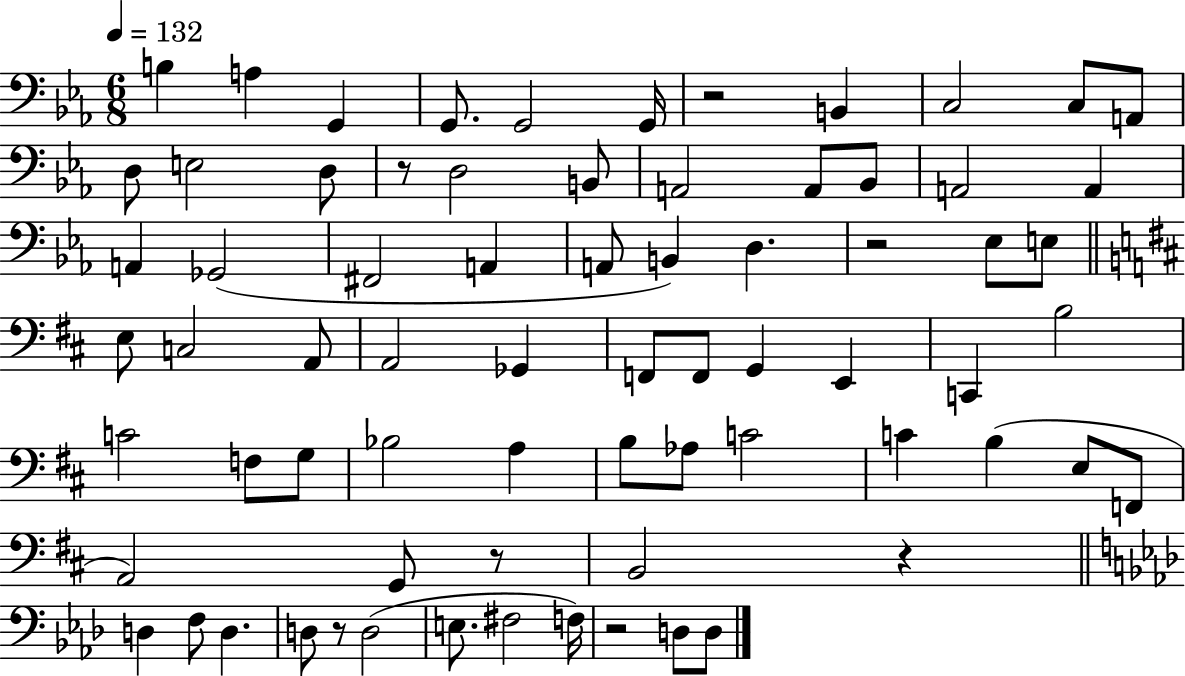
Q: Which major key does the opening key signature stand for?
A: Eb major